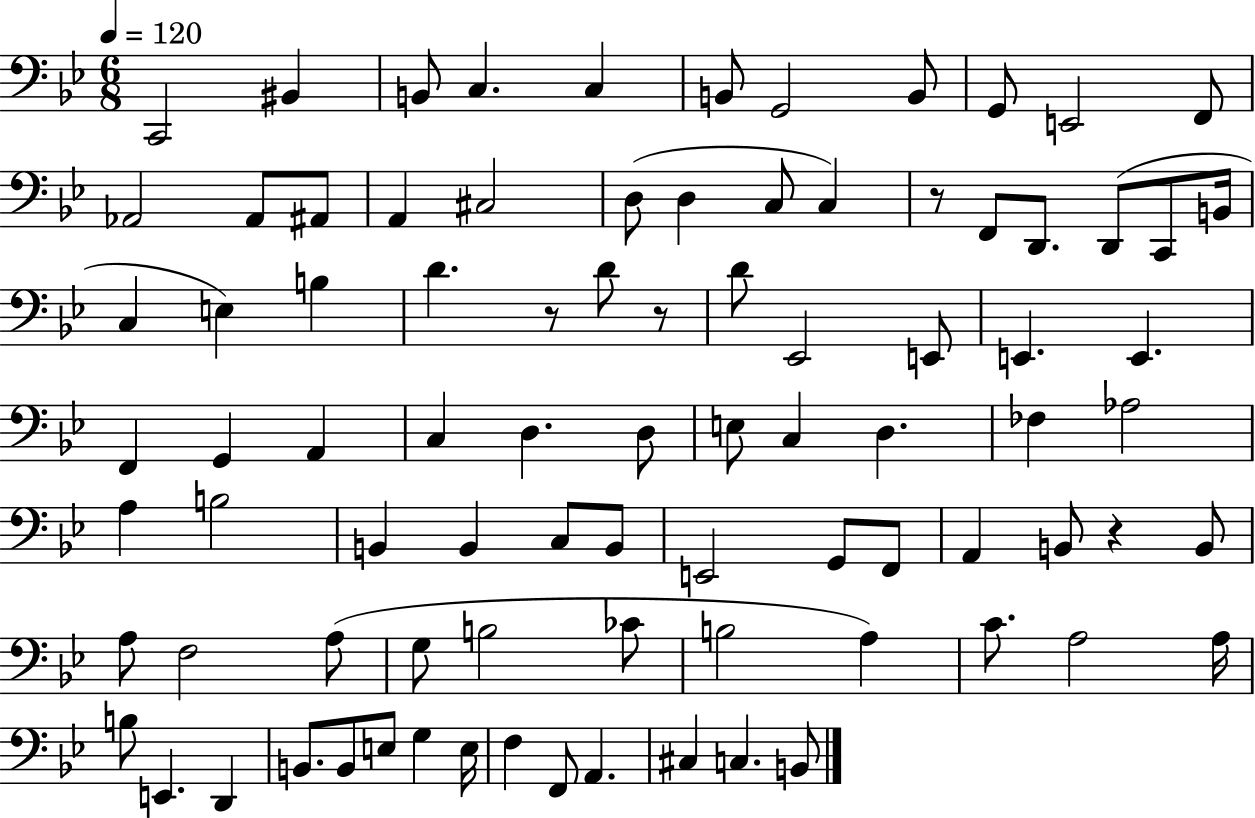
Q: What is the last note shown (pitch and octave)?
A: B2